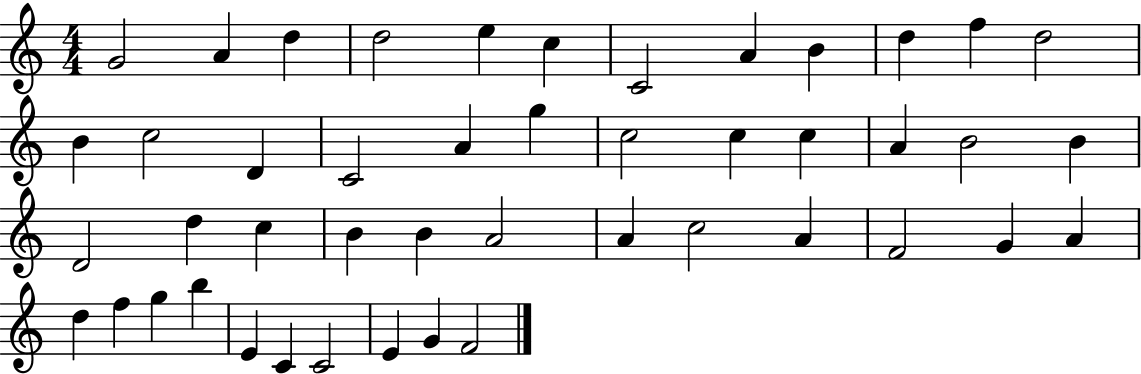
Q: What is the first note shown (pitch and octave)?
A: G4